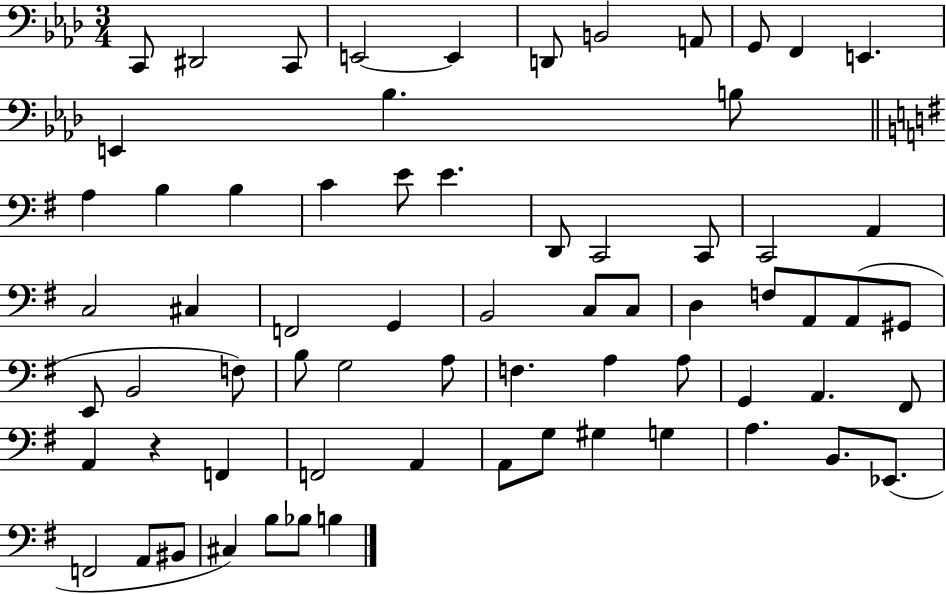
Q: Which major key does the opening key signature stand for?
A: Ab major